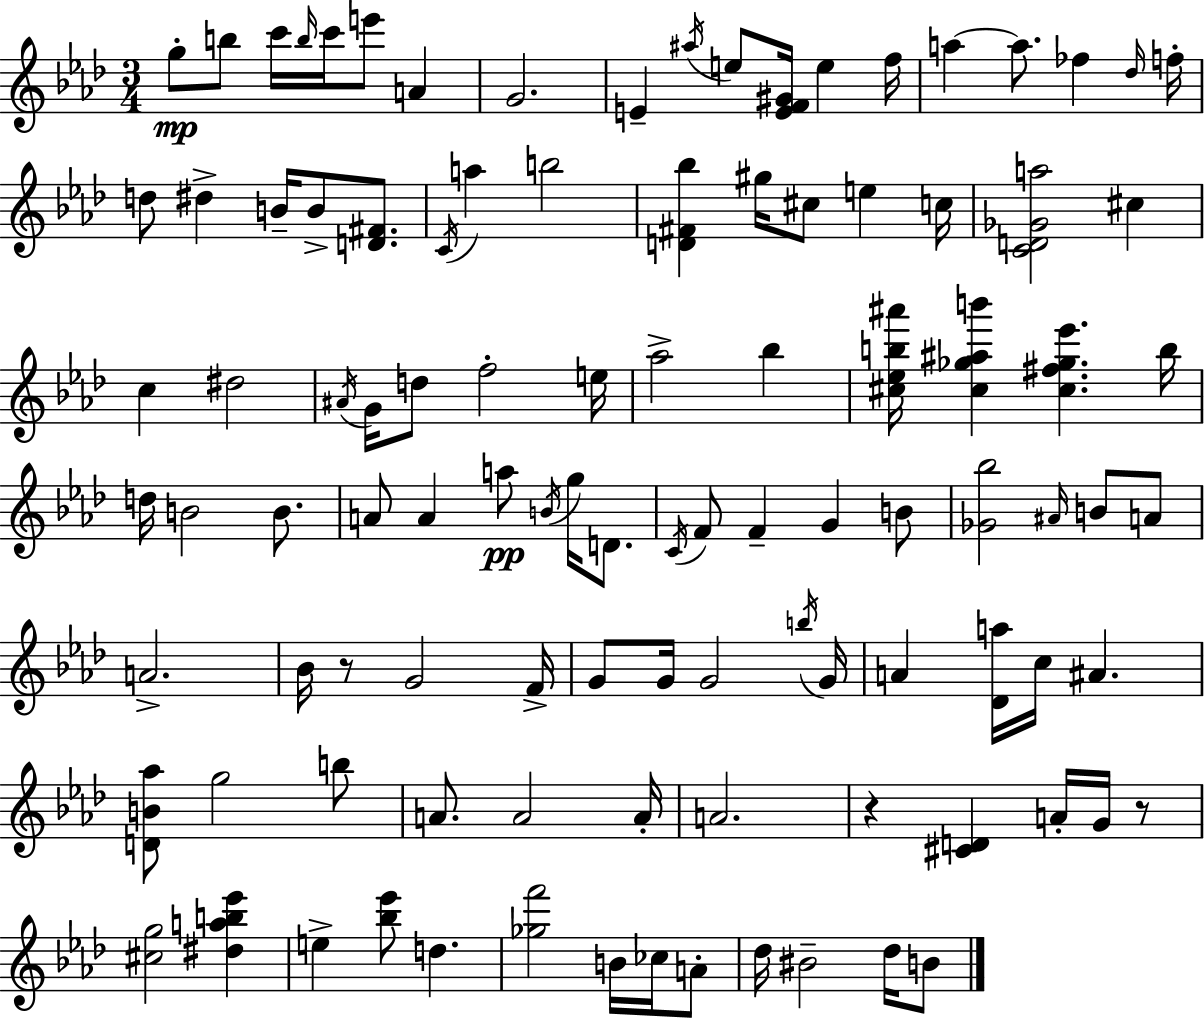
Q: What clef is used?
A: treble